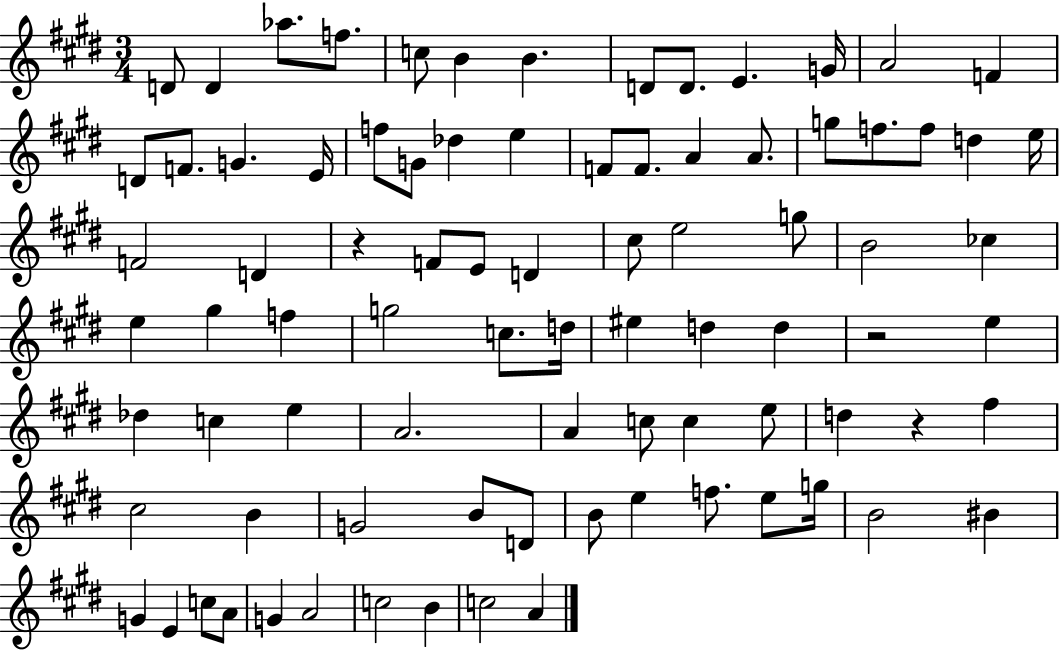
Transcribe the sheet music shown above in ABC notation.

X:1
T:
M:3/4
L:1/8
K:E
=D =D2 _a3/2 =f3/2 | =c B2 B3 | =D =D3/2 E3 =G/2 | A4 =F2 |
=D =F3/2 =G3 E/2 | =f =G _d2 e2 | =F =F3/2 A2 A3/2 | =g =f3/2 =f =d2 e/2 |
=F4 =D2 | z2 =F E =D2 | c e4 =g | B4 _c2 |
e2 g2 =f2 | =g4 =c3/2 =d/2 | ^e2 =d2 =d2 | z4 e2 |
_d2 =c2 e2 | A6 | A2 =c =c2 e | =d2 z2 f2 |
c4 B2 | =G4 B =D | B e2 =f3/2 e =g/2 | B4 ^B2 |
=G2 E2 =c A | =G2 A4 | =c4 B2 | =c4 A2 |]